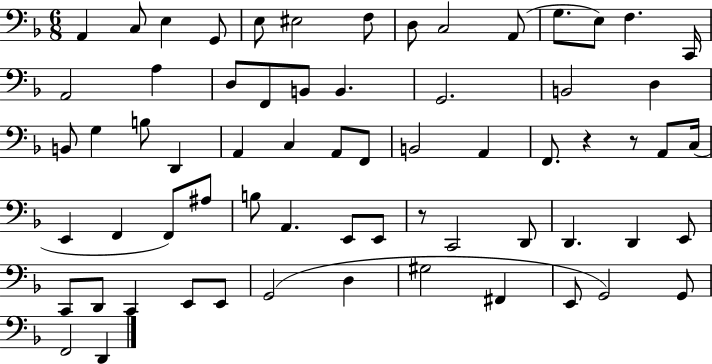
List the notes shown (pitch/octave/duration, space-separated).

A2/q C3/e E3/q G2/e E3/e E#3/h F3/e D3/e C3/h A2/e G3/e. E3/e F3/q. C2/s A2/h A3/q D3/e F2/e B2/e B2/q. G2/h. B2/h D3/q B2/e G3/q B3/e D2/q A2/q C3/q A2/e F2/e B2/h A2/q F2/e. R/q R/e A2/e C3/s E2/q F2/q F2/e A#3/e B3/e A2/q. E2/e E2/e R/e C2/h D2/e D2/q. D2/q E2/e C2/e D2/e C2/q E2/e E2/e G2/h D3/q G#3/h F#2/q E2/e G2/h G2/e F2/h D2/q